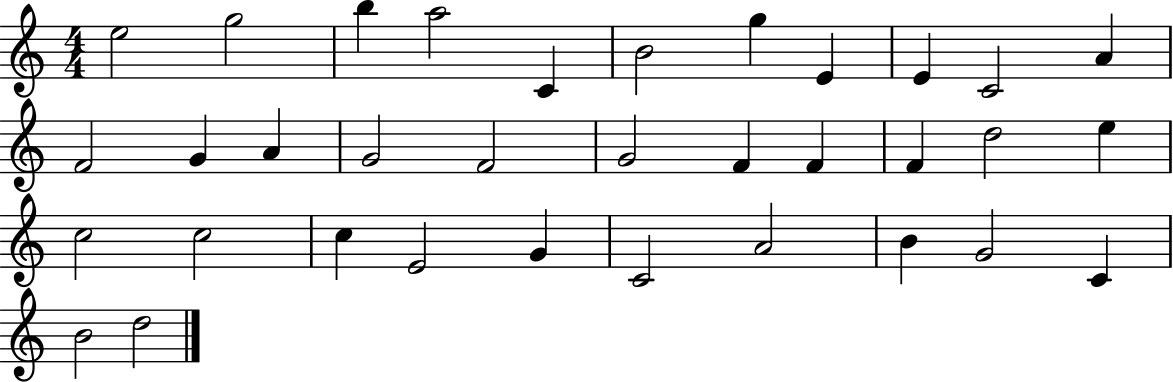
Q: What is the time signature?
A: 4/4